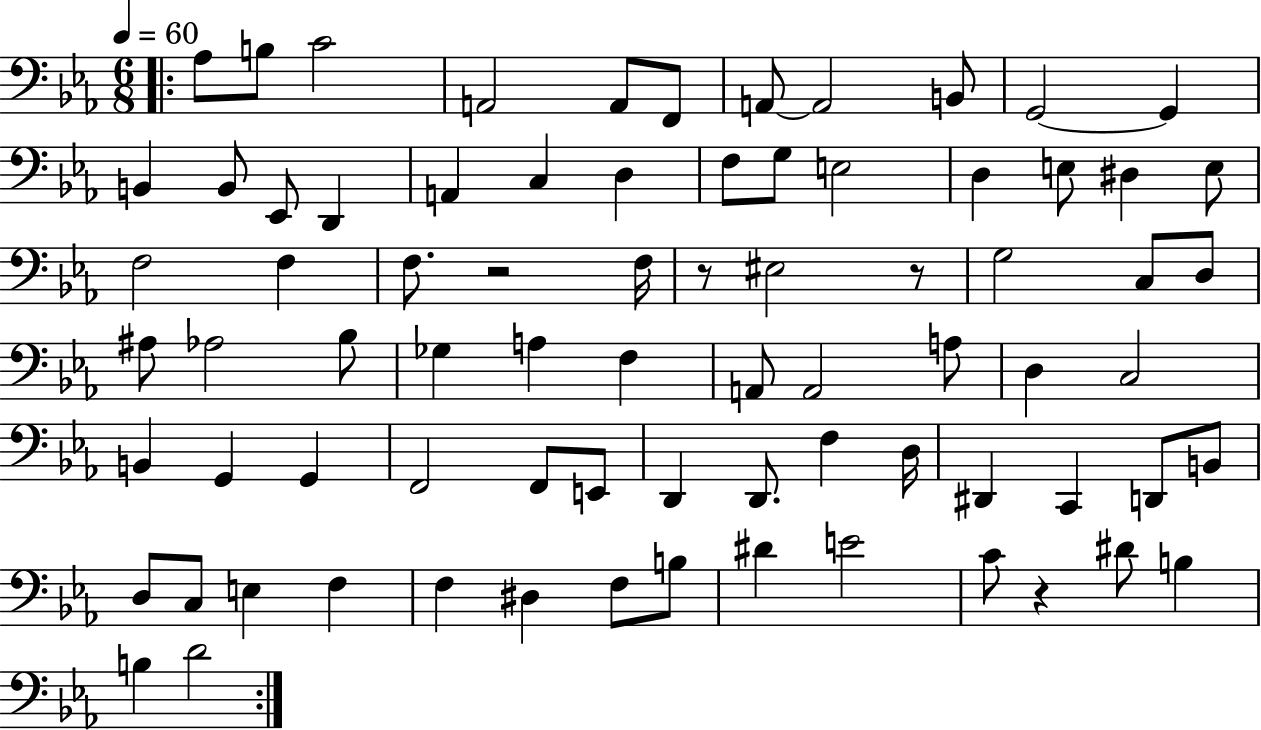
Ab3/e B3/e C4/h A2/h A2/e F2/e A2/e A2/h B2/e G2/h G2/q B2/q B2/e Eb2/e D2/q A2/q C3/q D3/q F3/e G3/e E3/h D3/q E3/e D#3/q E3/e F3/h F3/q F3/e. R/h F3/s R/e E#3/h R/e G3/h C3/e D3/e A#3/e Ab3/h Bb3/e Gb3/q A3/q F3/q A2/e A2/h A3/e D3/q C3/h B2/q G2/q G2/q F2/h F2/e E2/e D2/q D2/e. F3/q D3/s D#2/q C2/q D2/e B2/e D3/e C3/e E3/q F3/q F3/q D#3/q F3/e B3/e D#4/q E4/h C4/e R/q D#4/e B3/q B3/q D4/h